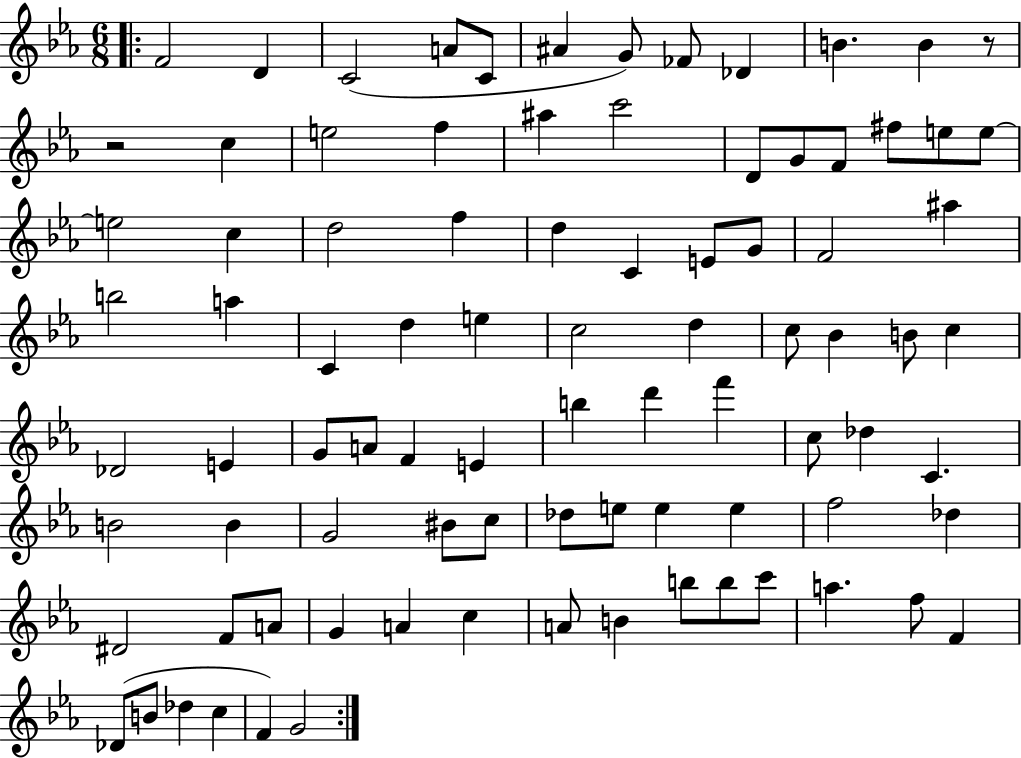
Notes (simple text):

F4/h D4/q C4/h A4/e C4/e A#4/q G4/e Fb4/e Db4/q B4/q. B4/q R/e R/h C5/q E5/h F5/q A#5/q C6/h D4/e G4/e F4/e F#5/e E5/e E5/e E5/h C5/q D5/h F5/q D5/q C4/q E4/e G4/e F4/h A#5/q B5/h A5/q C4/q D5/q E5/q C5/h D5/q C5/e Bb4/q B4/e C5/q Db4/h E4/q G4/e A4/e F4/q E4/q B5/q D6/q F6/q C5/e Db5/q C4/q. B4/h B4/q G4/h B#4/e C5/e Db5/e E5/e E5/q E5/q F5/h Db5/q D#4/h F4/e A4/e G4/q A4/q C5/q A4/e B4/q B5/e B5/e C6/e A5/q. F5/e F4/q Db4/e B4/e Db5/q C5/q F4/q G4/h